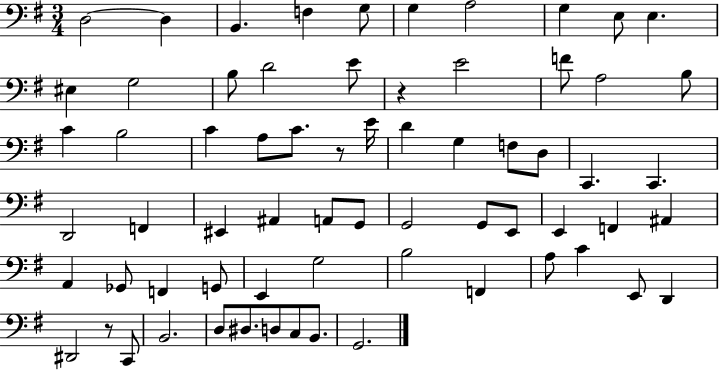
D3/h D3/q B2/q. F3/q G3/e G3/q A3/h G3/q E3/e E3/q. E#3/q G3/h B3/e D4/h E4/e R/q E4/h F4/e A3/h B3/e C4/q B3/h C4/q A3/e C4/e. R/e E4/s D4/q G3/q F3/e D3/e C2/q. C2/q. D2/h F2/q E#2/q A#2/q A2/e G2/e G2/h G2/e E2/e E2/q F2/q A#2/q A2/q Gb2/e F2/q G2/e E2/q G3/h B3/h F2/q A3/e C4/q E2/e D2/q D#2/h R/e C2/e B2/h. D3/e D#3/e. D3/e C3/e B2/e. G2/h.